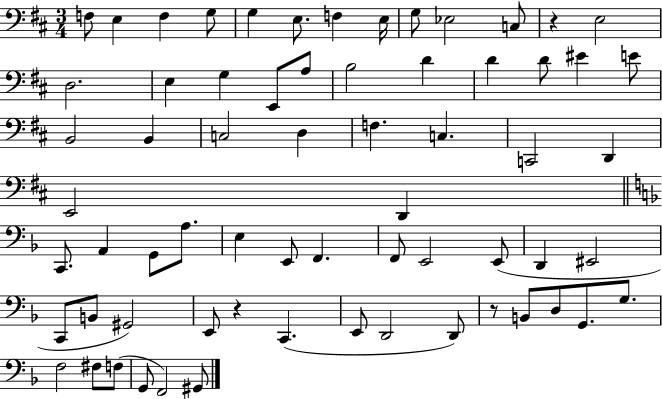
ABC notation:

X:1
T:
M:3/4
L:1/8
K:D clef=bass
=F, E,2 =F,2 G, | G,2 E,3/2 =F,2 E,/2 | G, _E,4 =C, | z2 E,4 |
D,6 | E,2 G,2 E,, A, | B,4 D2 | D2 D ^E2 =E |
B,,4 B,,2 | =C,4 D,2 | =F,3 =C,3 | =C,,4 D,,2 |
E,,4 D,,2 ||
K:Dm clef=bass
C,,3/2 A,,2 G,, A,3/2 | E,2 E,, F,,3 | F,, E,,4 (E,, | D,,2 ^E,,4 |
C,, =B,, ^G,,4) | E,, z2 (C,,3 | E,, D,,4 D,,) | z =B,, D, G,,3/2 G,3/2 |
F,4 ^F, (=F, | G,, F,,4) ^G,, |]